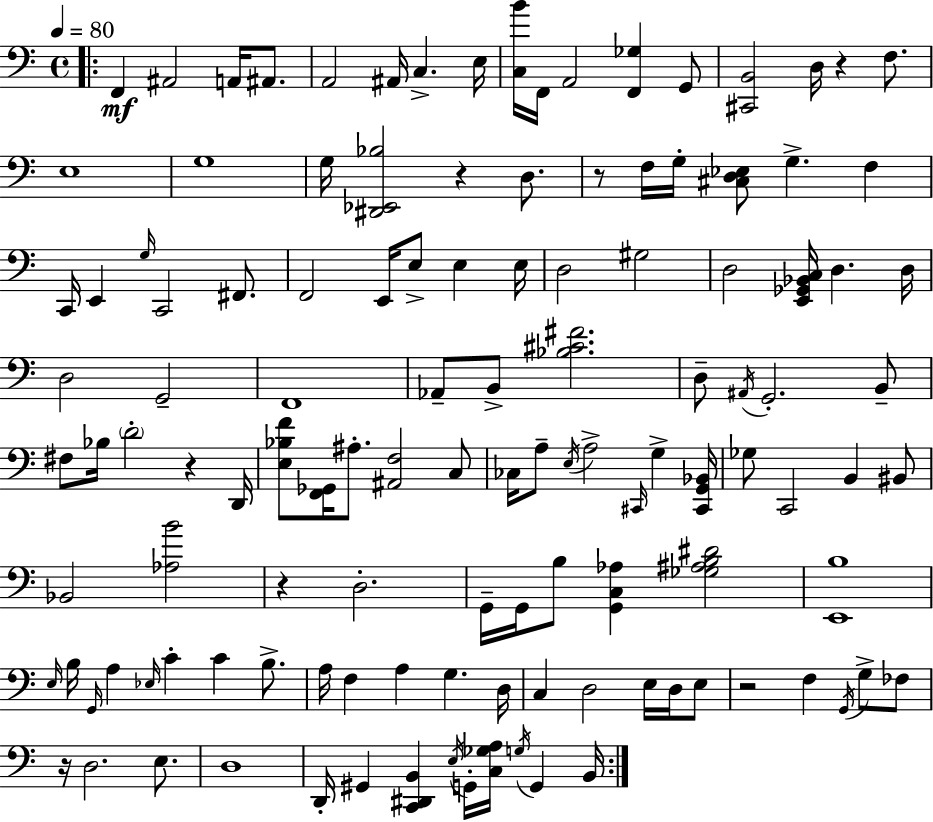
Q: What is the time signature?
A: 4/4